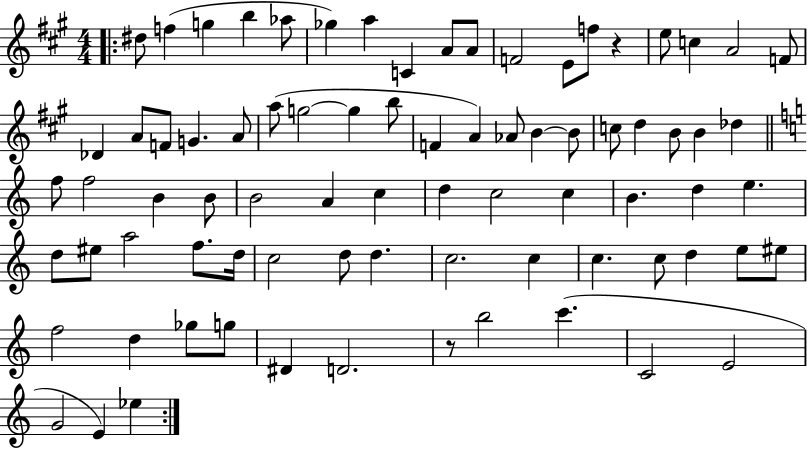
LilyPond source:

{
  \clef treble
  \numericTimeSignature
  \time 4/4
  \key a \major
  \repeat volta 2 { \bar ".|:" dis''8 f''4( g''4 b''4 aes''8 | ges''4) a''4 c'4 a'8 a'8 | f'2 e'8 f''8 r4 | e''8 c''4 a'2 f'8 | \break des'4 a'8 f'8 g'4. a'8 | a''8( g''2~ g''4 b''8 | f'4 a'4) aes'8 b'4~ b'8 | c''8 d''4 b'8 b'4 des''4 | \break \bar "||" \break \key c \major f''8 f''2 b'4 b'8 | b'2 a'4 c''4 | d''4 c''2 c''4 | b'4. d''4 e''4. | \break d''8 eis''8 a''2 f''8. d''16 | c''2 d''8 d''4. | c''2. c''4 | c''4. c''8 d''4 e''8 eis''8 | \break f''2 d''4 ges''8 g''8 | dis'4 d'2. | r8 b''2 c'''4.( | c'2 e'2 | \break g'2 e'4) ees''4 | }
}